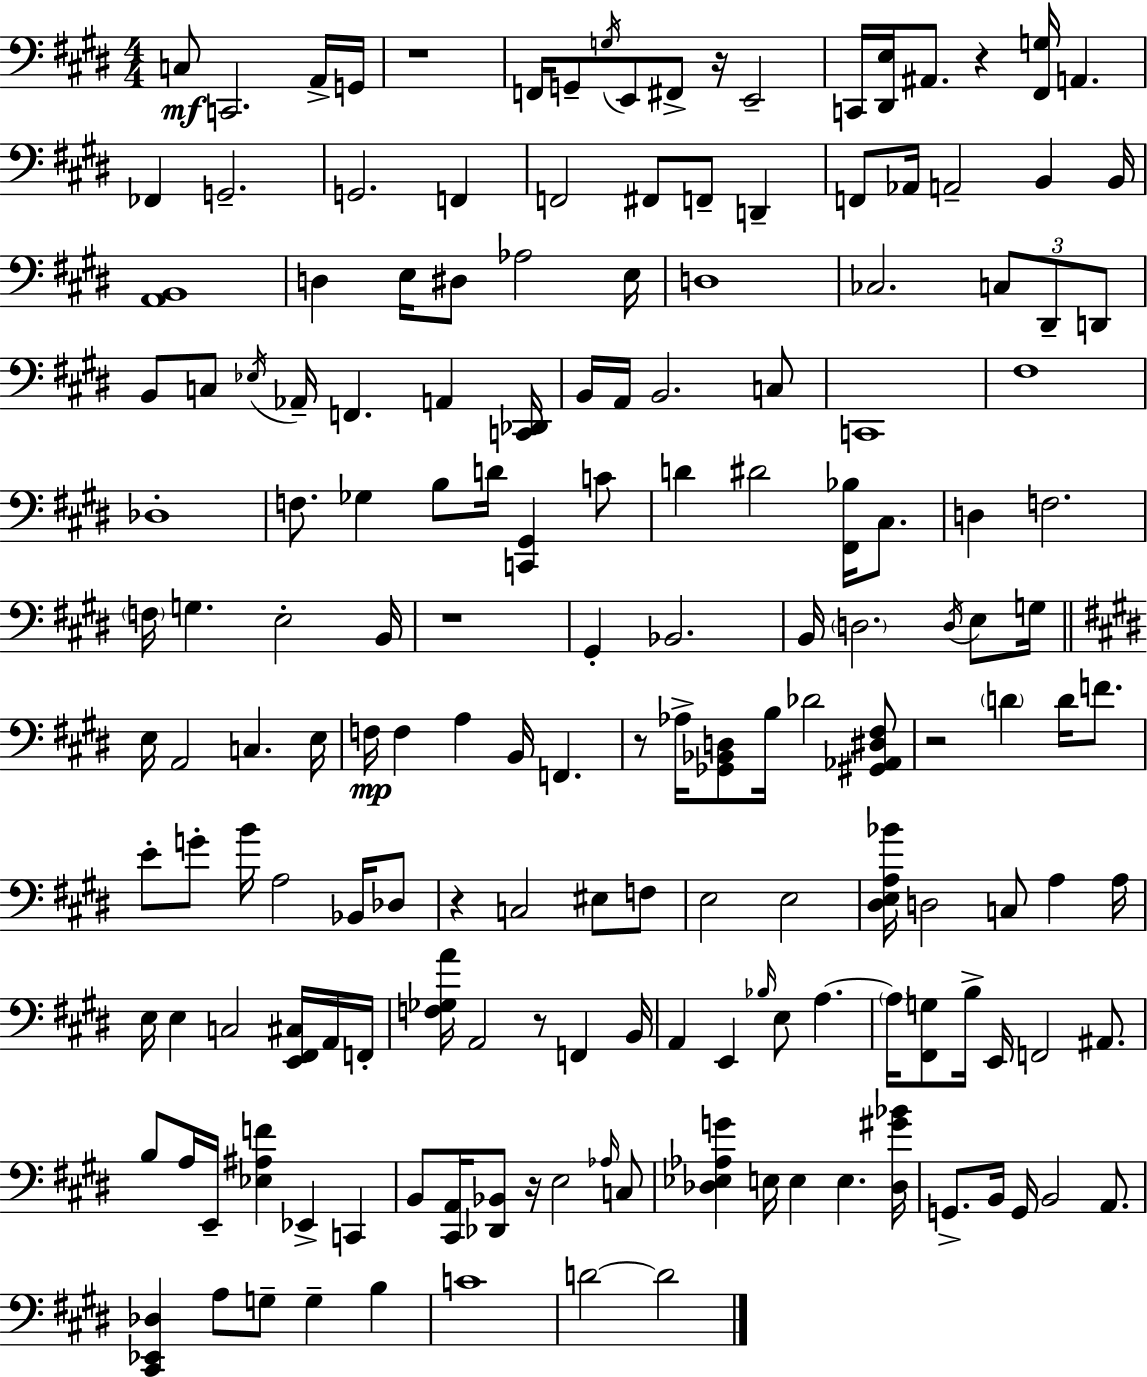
X:1
T:
M:4/4
L:1/8
K:E clef=bass
!mf!=C, =C,,6 !accent!A,,/2 =G,,/2 | z8 | =F,,/2 !tenuto!=G,, {/=G,/2} E,, !accent!^F,, z/2 !tenuto!E,,4 | =C,,/2 [D,,E,]/2 ^A,,3/2 z2 [F,,=G,]/2 =A,,3 |
_F,,2 !tenuto!=G,,6 | =G,,6 =F,,2 | =F,,4 ^F,, !tenuto!=F,, !tenuto!=D,,2 | =F,, _A,,/2 !tenuto!=A,,4 B,,2 B,,/2 |
[A,,B,,]8 | =D,2 E,/2 ^D, _A,4 E,/2 | =D,8 | _C,6 (3=C, !tenuto!D,, =D,, |
B,, =C, {/_E,/2} !tenuto!_A,,/2 =F,,3 =A,,2 [=C,,_D,,]/2 | B,,/2 A,,/2 B,,6 =C, | =C,,8 | F,8 |
._D,8 | =F,3/2 _G,2 B, =D/2 [=C,,^G,,]2 =C | =D2 ^D4 [F,,_B,]/2 C,3/2 | =D,2 =F,6 |
=F,/2 =G,3 .E,4 B,,/2 | z8 | .G,,2 _B,,6 | B,,/2 =D,6 {/=D,/2} E, =G,/2 ||
K:E clef=bass
E,/2 A,,4 =C,3 E,/2 | !mp!=F,/2 =F,2 A,2 B,,/2 =F,,3 | z !accent!_A,/2 [_G,,_B,,=D,] =B,/2 _D4 [^G,,_A,,^D,F,] | z4 =D2 =D/2 =F3/2 |
.E .=G B/2 A,4 _B,,/2 _D, | z2 =C,4 ^E, =F, | E,4 E,4 | [D,E,A,_B]/2 =D,4 =C, A,2 A,/2 |
E,/2 E,2 =C,4 [E,,F,,^C,]/2 A,,/2 .=F,,/2 | [=F,_G,A]/2 A,,4 z =F,,2 B,,/2 | A,,2 E,,2 {_B,/2} E, A,3- | A,/2 [F,,=G,] !accent!B,/2 E,,/2 =F,,4 ^A,,3/2 |
B, A,/2 !tenuto!E,,/2 [_E,^A,=F]2 !accent!_E,,2 =C,,2 | B,, [C,,A,,]/2 [_D,,_B,,] z/2 E,4 {_A,/2} =C, | [_D,_E,_A,=G]2 =E,/2 =E,2 =E,3 [_D,^G_B]/2 | !accent!=G,,3/2 B,,/2 =G,,/2 B,,4 A,,3/2 |
[C,,_E,,_D,]2 A, !tenuto!=G, !tenuto!=G,2 B,2 | =C8 | =D4- =D4 |]